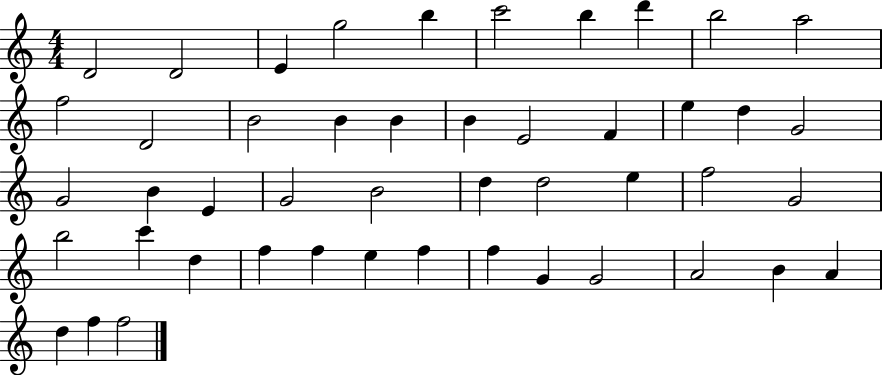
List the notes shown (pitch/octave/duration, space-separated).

D4/h D4/h E4/q G5/h B5/q C6/h B5/q D6/q B5/h A5/h F5/h D4/h B4/h B4/q B4/q B4/q E4/h F4/q E5/q D5/q G4/h G4/h B4/q E4/q G4/h B4/h D5/q D5/h E5/q F5/h G4/h B5/h C6/q D5/q F5/q F5/q E5/q F5/q F5/q G4/q G4/h A4/h B4/q A4/q D5/q F5/q F5/h